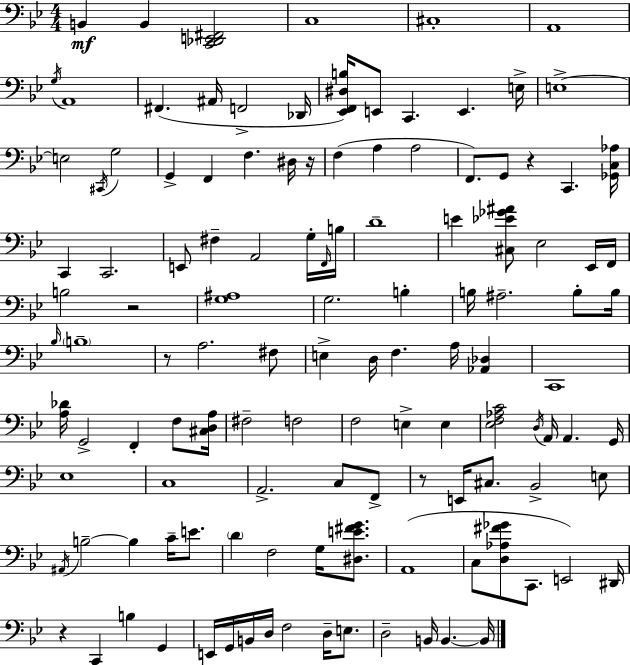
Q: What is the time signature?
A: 4/4